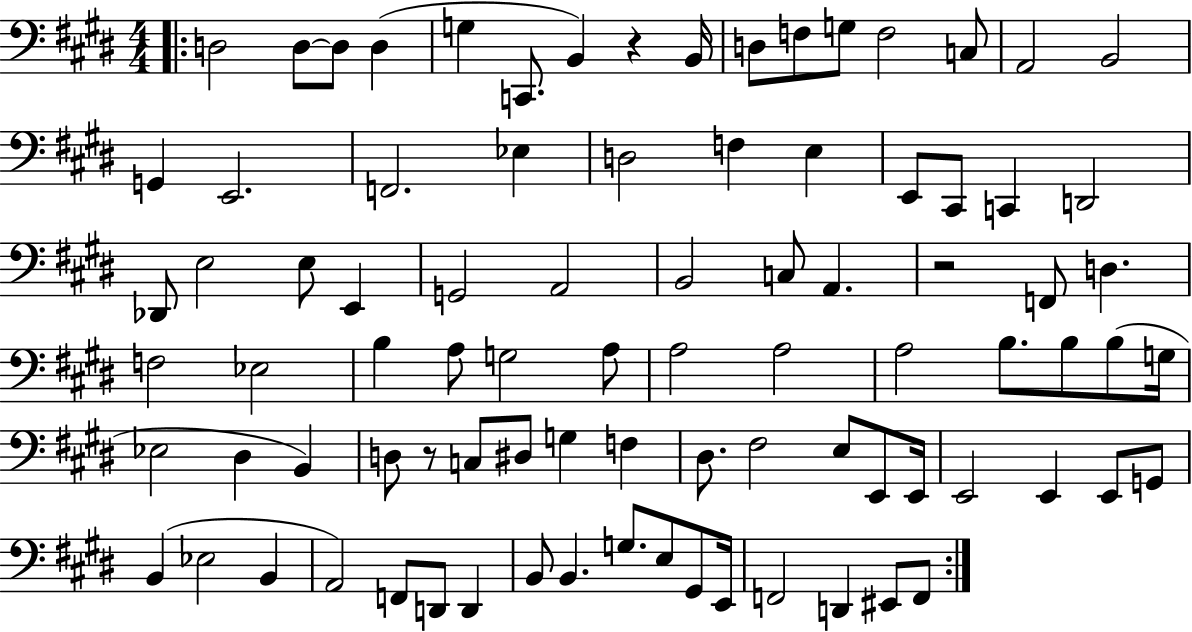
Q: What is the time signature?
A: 4/4